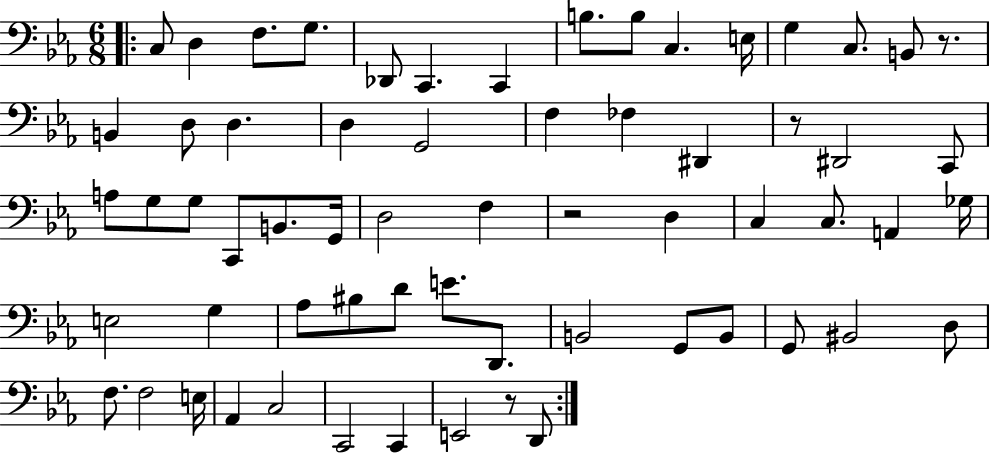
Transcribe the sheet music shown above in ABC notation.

X:1
T:
M:6/8
L:1/8
K:Eb clef=bass
|: C, D,2 F,3/2 G,3/2 | _D,, C,,3 C,,2 | =B,3/2 =B, C,3 =E,/2 | G,2 C,3/2 =B,, z3/2 |
=B,,2 D, D,3 | D,2 G,,4 | F,2 _F,2 ^D,,2 | z ^D,,4 C,, |
=A, G, G, C,, =B,,3/2 G,,/2 | D,4 F,2 | z4 D,2 | C,2 C,3/2 =A,,2 _G,/2 |
=E,4 G,2 | A, ^B, D =E3/2 D,,3/2 | =B,,4 G,, =B,, | G,, ^B,,4 D, |
F,3/2 F,4 =E,/2 | A,,2 C,4 | C,,4 C,,2 | =E,,4 z D,, :|